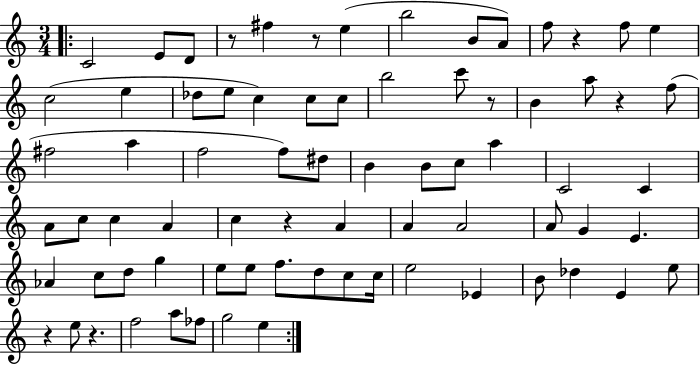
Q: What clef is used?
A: treble